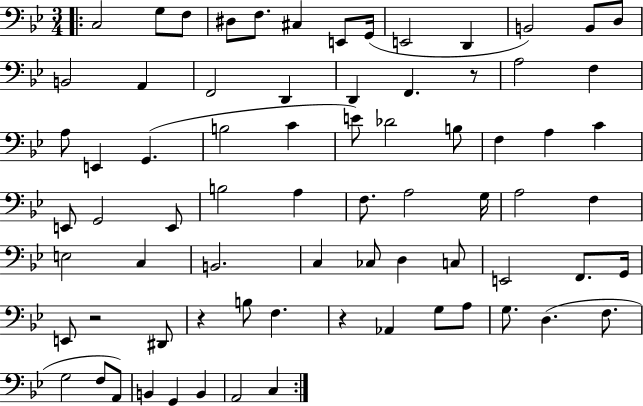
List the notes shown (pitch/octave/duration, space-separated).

C3/h G3/e F3/e D#3/e F3/e. C#3/q E2/e G2/s E2/h D2/q B2/h B2/e D3/e B2/h A2/q F2/h D2/q D2/q F2/q. R/e A3/h F3/q A3/e E2/q G2/q. B3/h C4/q E4/e Db4/h B3/e F3/q A3/q C4/q E2/e G2/h E2/e B3/h A3/q F3/e. A3/h G3/s A3/h F3/q E3/h C3/q B2/h. C3/q Cb3/e D3/q C3/e E2/h F2/e. G2/s E2/e R/h D#2/e R/q B3/e F3/q. R/q Ab2/q G3/e A3/e G3/e. D3/q. F3/e. G3/h F3/e A2/e B2/q G2/q B2/q A2/h C3/q